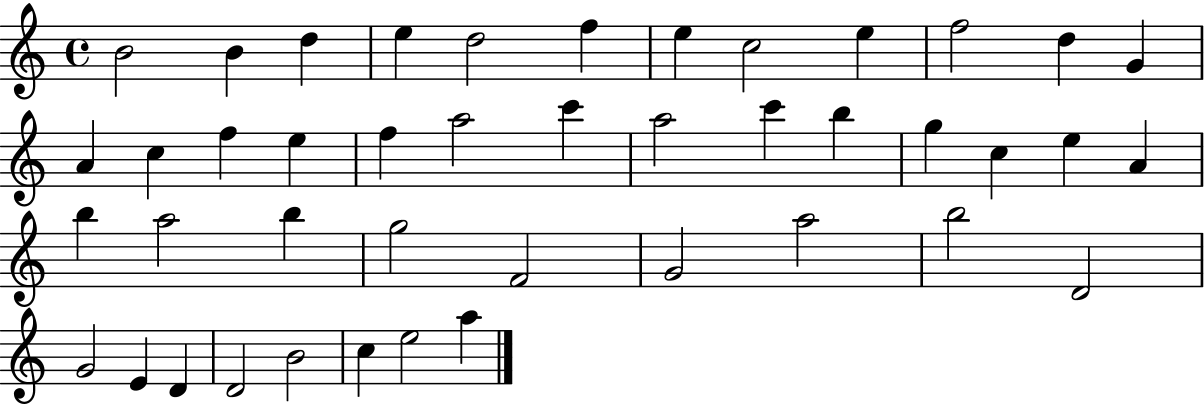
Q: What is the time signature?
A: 4/4